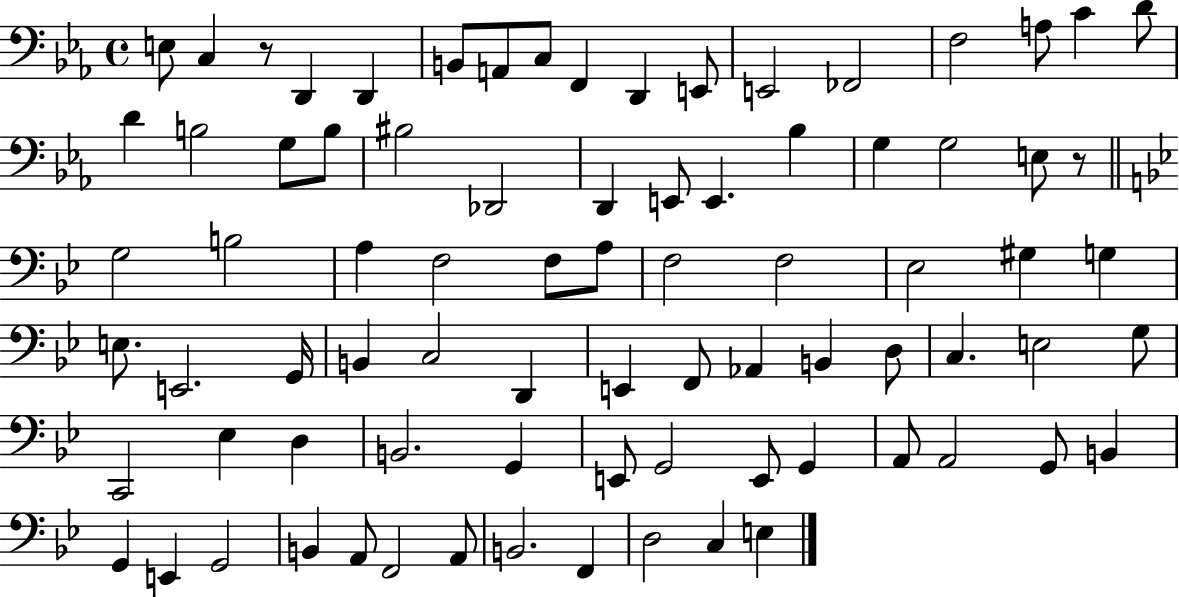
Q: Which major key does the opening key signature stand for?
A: Eb major